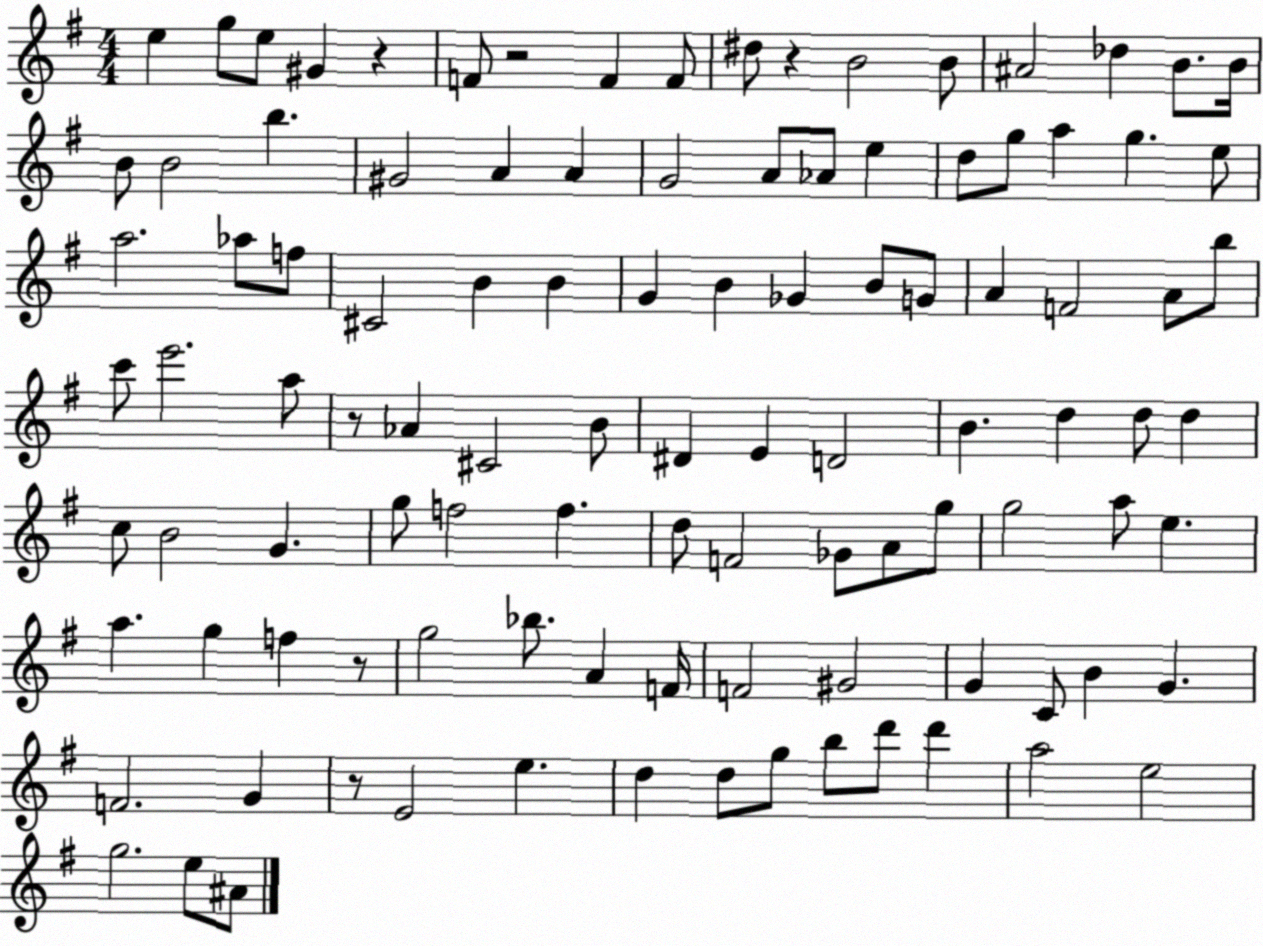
X:1
T:
M:4/4
L:1/8
K:G
e2 g e ^G2 z2 | =F z4 =F2 =F | ^d z2 B4 B | ^A4 _d2 B3/2 B/2 |
B B4 b3 | ^G4 A2 A2 | G4 A _A e2 | d g a2 g3 e |
a6 _a =f | ^C4 B2 B2 | G2 B2 _G2 B =G | A2 =F4 A b |
c' e'6 a | z _A2 ^C4 B | ^D2 E2 =D4 | B3 d2 d d2 |
c B4 G3 | g =f4 =f3 | d =F4 _G A =g | g4 a e3 |
a3 g2 =f2 z | g4 _b3/2 A2 =F/2 | =F4 ^G4 | G2 C B2 G3 |
=F6 G2 | z E4 e3 | d2 d g b d' d'2 | a4 e4 |
g6 e ^A |]